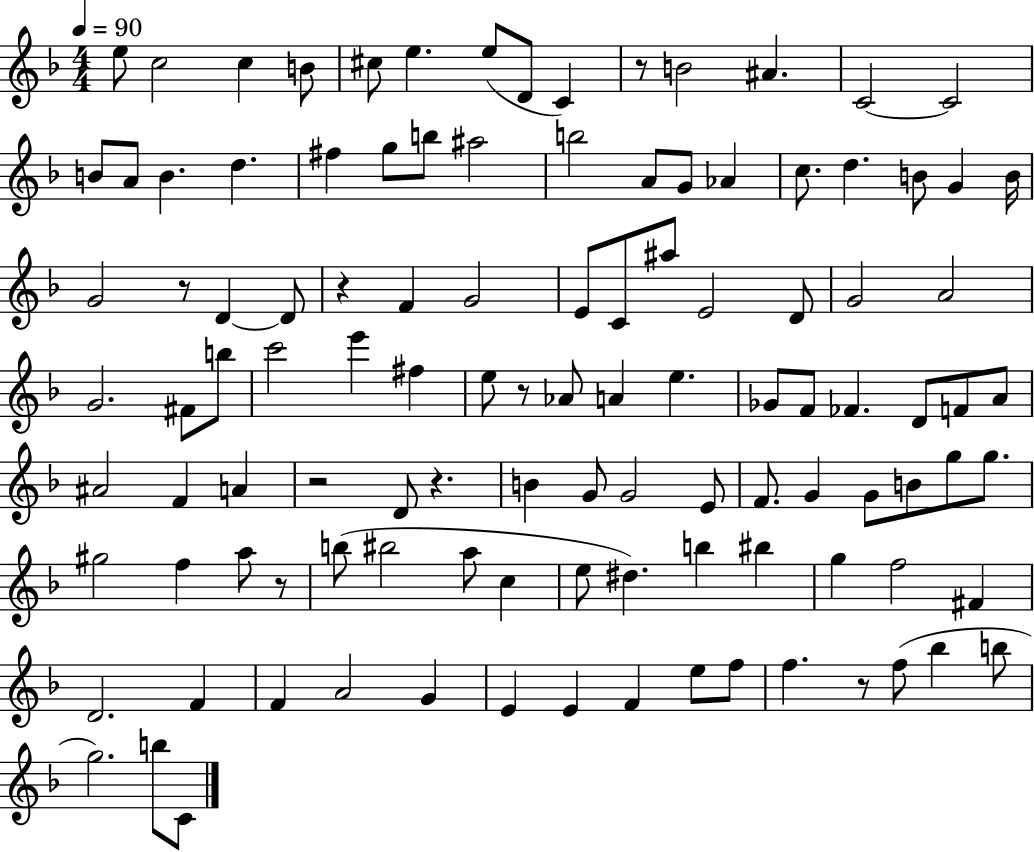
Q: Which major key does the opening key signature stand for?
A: F major